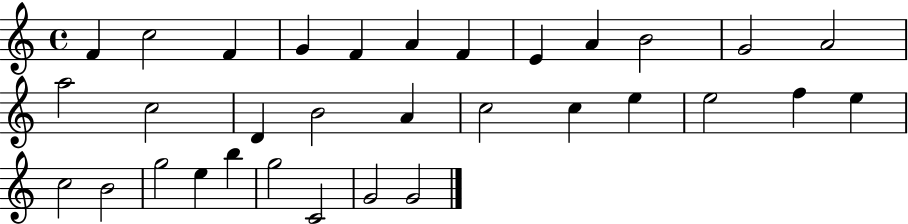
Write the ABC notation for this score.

X:1
T:
M:C
L:1/8
K:C
F2 c4 F2 | G2 F2 A2 F2 | E2 A2 B4 | G4 A4 |
a4 c4 | D2 B4 A2 | c4 c2 e2 | e4 f2 e2 |
c4 B4 | g4 e2 b2 | g4 C4 | G4 G4 |]